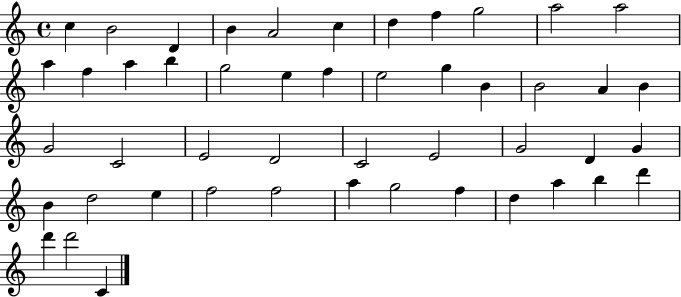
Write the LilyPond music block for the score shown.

{
  \clef treble
  \time 4/4
  \defaultTimeSignature
  \key c \major
  c''4 b'2 d'4 | b'4 a'2 c''4 | d''4 f''4 g''2 | a''2 a''2 | \break a''4 f''4 a''4 b''4 | g''2 e''4 f''4 | e''2 g''4 b'4 | b'2 a'4 b'4 | \break g'2 c'2 | e'2 d'2 | c'2 e'2 | g'2 d'4 g'4 | \break b'4 d''2 e''4 | f''2 f''2 | a''4 g''2 f''4 | d''4 a''4 b''4 d'''4 | \break d'''4 d'''2 c'4 | \bar "|."
}